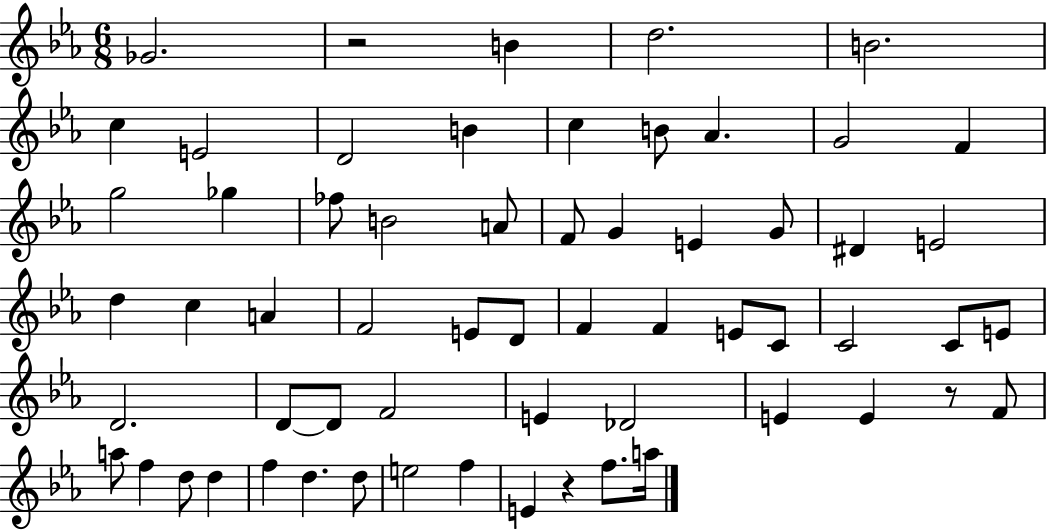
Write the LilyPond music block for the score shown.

{
  \clef treble
  \numericTimeSignature
  \time 6/8
  \key ees \major
  ges'2. | r2 b'4 | d''2. | b'2. | \break c''4 e'2 | d'2 b'4 | c''4 b'8 aes'4. | g'2 f'4 | \break g''2 ges''4 | fes''8 b'2 a'8 | f'8 g'4 e'4 g'8 | dis'4 e'2 | \break d''4 c''4 a'4 | f'2 e'8 d'8 | f'4 f'4 e'8 c'8 | c'2 c'8 e'8 | \break d'2. | d'8~ d'8 f'2 | e'4 des'2 | e'4 e'4 r8 f'8 | \break a''8 f''4 d''8 d''4 | f''4 d''4. d''8 | e''2 f''4 | e'4 r4 f''8. a''16 | \break \bar "|."
}